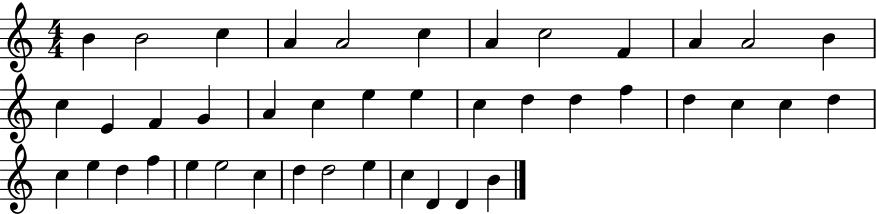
X:1
T:
M:4/4
L:1/8
K:C
B2 B4 c2 | A2 A4 c2 | A2 c4 F2 | A2 A4 B2 |
c2 E2 F2 G2 | A2 c2 e2 e2 | c2 d2 d2 f2 | d2 c2 c2 d2 |
c2 e2 d2 f2 | e2 e4 c2 | d2 d4 e2 | c2 D2 D2 B2 |]